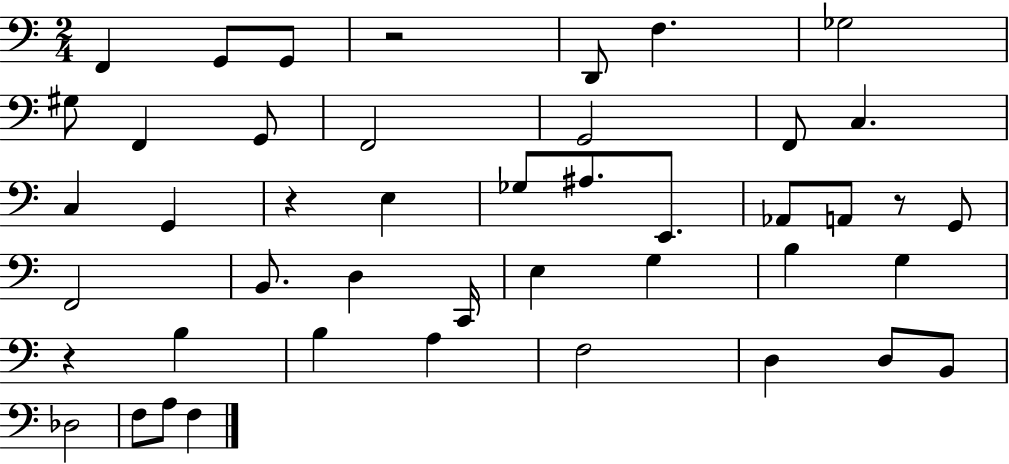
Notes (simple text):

F2/q G2/e G2/e R/h D2/e F3/q. Gb3/h G#3/e F2/q G2/e F2/h G2/h F2/e C3/q. C3/q G2/q R/q E3/q Gb3/e A#3/e. E2/e. Ab2/e A2/e R/e G2/e F2/h B2/e. D3/q C2/s E3/q G3/q B3/q G3/q R/q B3/q B3/q A3/q F3/h D3/q D3/e B2/e Db3/h F3/e A3/e F3/q